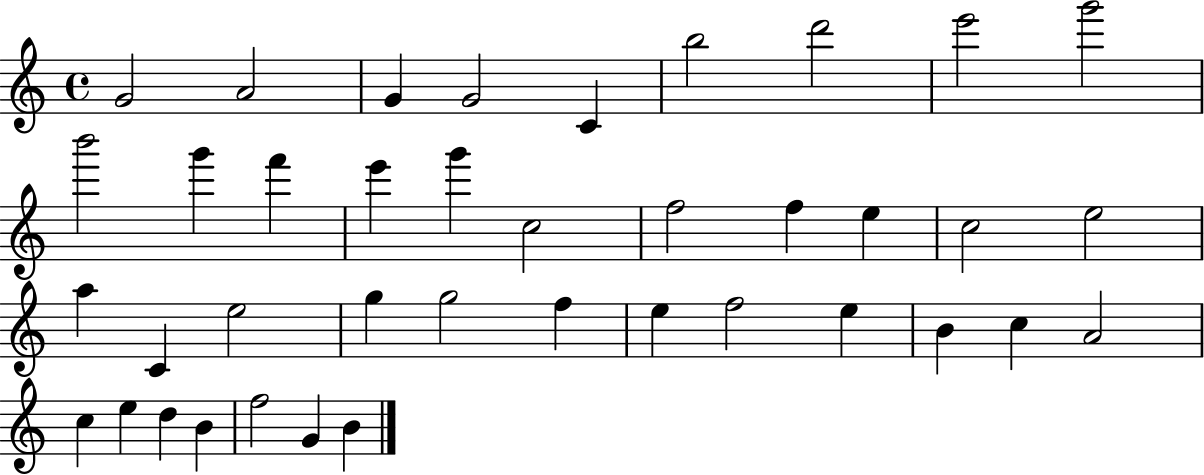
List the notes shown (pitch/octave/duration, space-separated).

G4/h A4/h G4/q G4/h C4/q B5/h D6/h E6/h G6/h B6/h G6/q F6/q E6/q G6/q C5/h F5/h F5/q E5/q C5/h E5/h A5/q C4/q E5/h G5/q G5/h F5/q E5/q F5/h E5/q B4/q C5/q A4/h C5/q E5/q D5/q B4/q F5/h G4/q B4/q